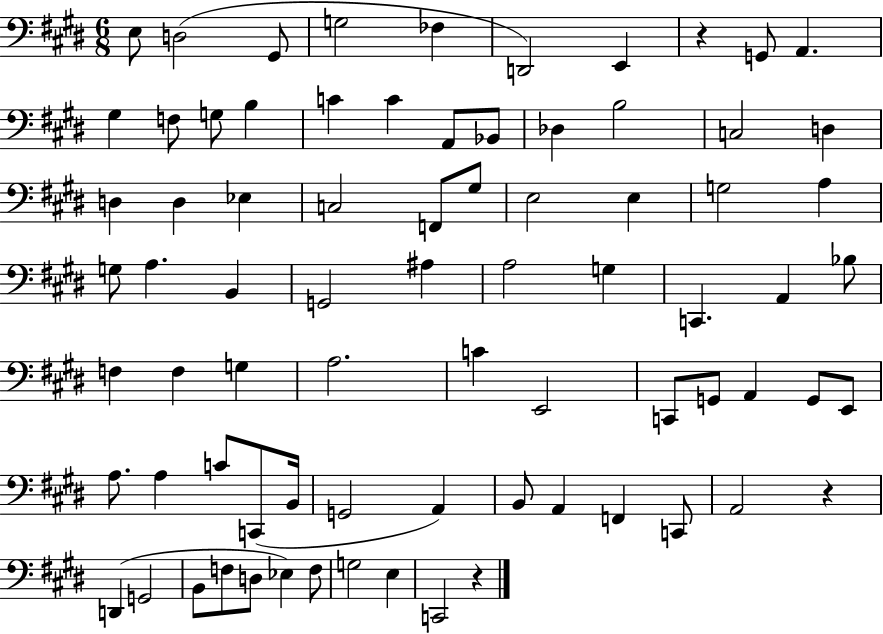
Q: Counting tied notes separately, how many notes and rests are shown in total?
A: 77